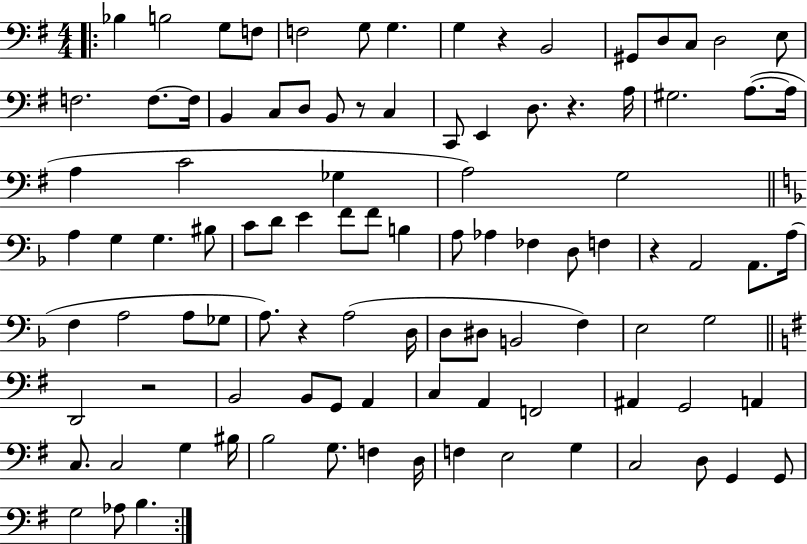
X:1
T:
M:4/4
L:1/8
K:G clef=bass
|: _B,2 =B,4 G, =F, | =F,4 G, G,3 | G,2 z2 B,,4 | ^G,, D, C, D,4 E, |
=F,6 =F,3/2- =F,/2 | B,,2 C, D, B,, z C,2 | C,, E,,2 D,3/2 z3 A,/2 | ^G,6 (A,3/2- A,/2 |
A,2 C4 _G,2 | A,4) G,4 ||
K:F clef=bass
A,2 G,2 G,3 ^B, | C D E2 F F =B,2 | A, _A,2 _F,2 D, =F,2 | z2 A,,4 A,,3/2 (A,/2 |
F,2 A,4 A, _G, | A,3/2) z2 (A,4 D,/2 | D, ^D, =B,,4 F,2) | E,4 G,4 ||
K:G clef=bass
D,,4 z4 | B,,4 B,, G,, A,,2 | C,2 A,,2 =F,,4 | ^A,,2 G,,4 =A,,2 |
C,3/2 C,4 G,2 ^B,/2 | B,4 G,3/2 =F,2 D,/2 | =F,2 E,4 G,2 | C,4 D, G,,2 G,, |
G,4 _A, B,3 :|